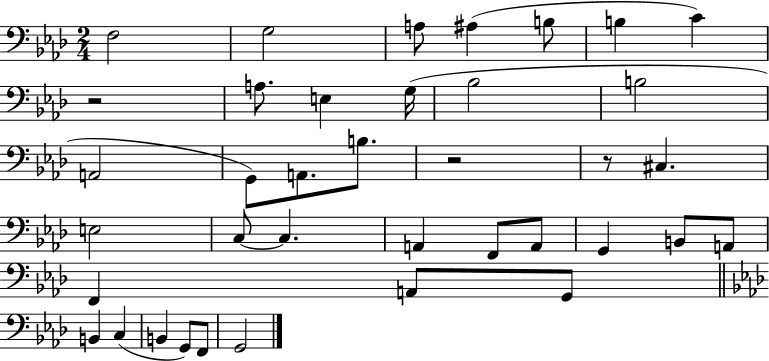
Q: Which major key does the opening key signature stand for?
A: Ab major